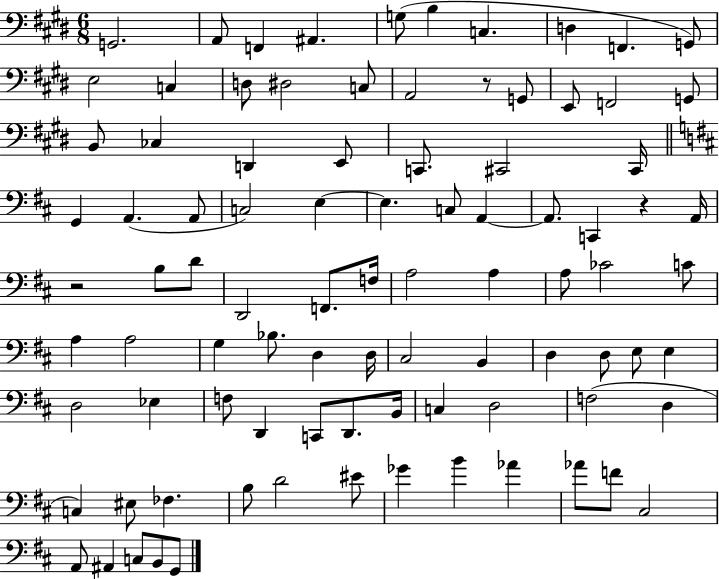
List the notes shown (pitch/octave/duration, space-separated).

G2/h. A2/e F2/q A#2/q. G3/e B3/q C3/q. D3/q F2/q. G2/e E3/h C3/q D3/e D#3/h C3/e A2/h R/e G2/e E2/e F2/h G2/e B2/e Cb3/q D2/q E2/e C2/e. C#2/h C#2/s G2/q A2/q. A2/e C3/h E3/q E3/q. C3/e A2/q A2/e. C2/q R/q A2/s R/h B3/e D4/e D2/h F2/e. F3/s A3/h A3/q A3/e Cb4/h C4/e A3/q A3/h G3/q Bb3/e. D3/q D3/s C#3/h B2/q D3/q D3/e E3/e E3/q D3/h Eb3/q F3/e D2/q C2/e D2/e. B2/s C3/q D3/h F3/h D3/q C3/q E#3/e Fb3/q. B3/e D4/h E#4/e Gb4/q B4/q Ab4/q Ab4/e F4/e C#3/h A2/e A#2/q C3/e B2/e G2/e